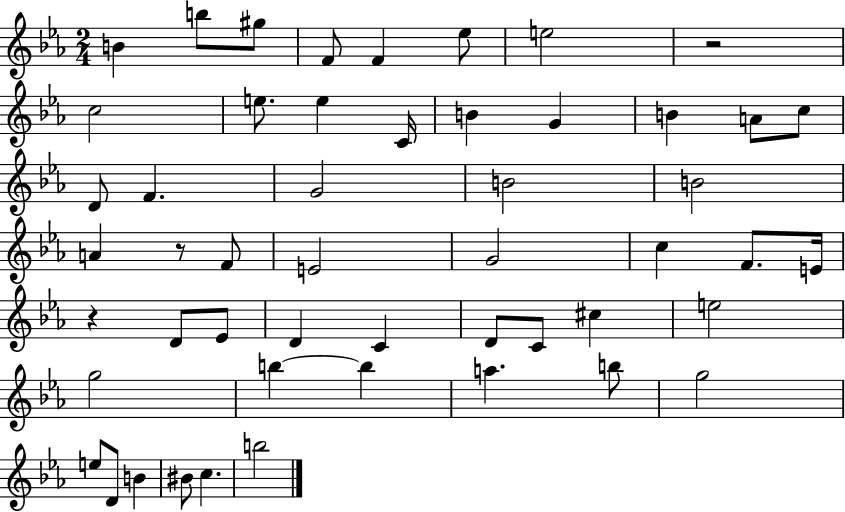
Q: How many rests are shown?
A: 3